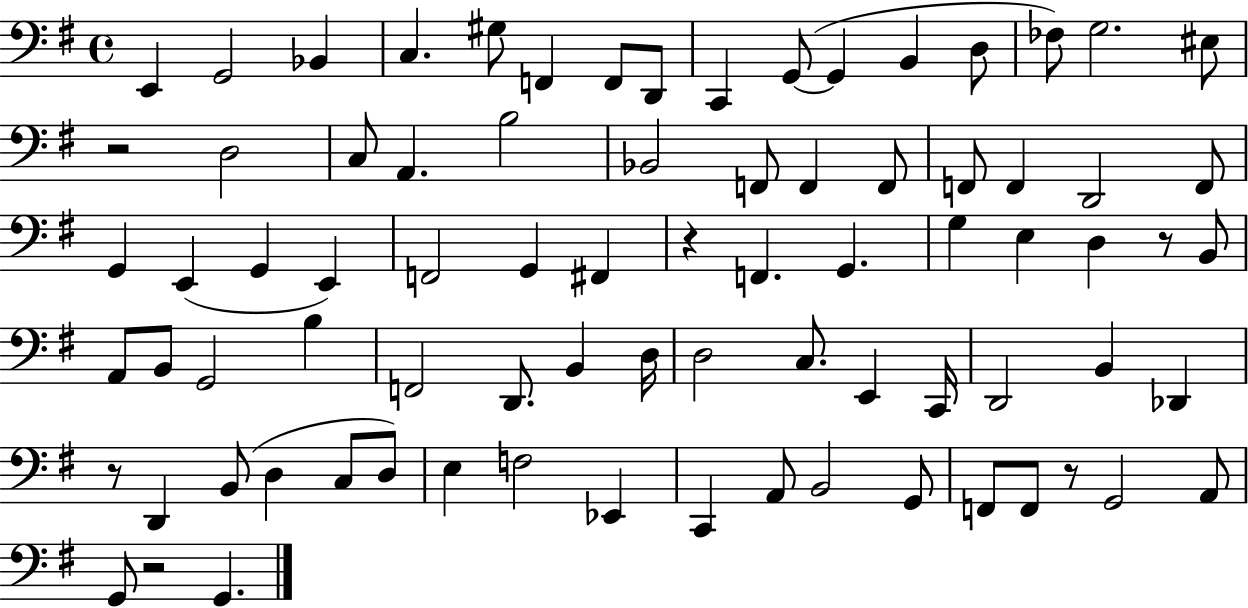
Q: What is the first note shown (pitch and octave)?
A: E2